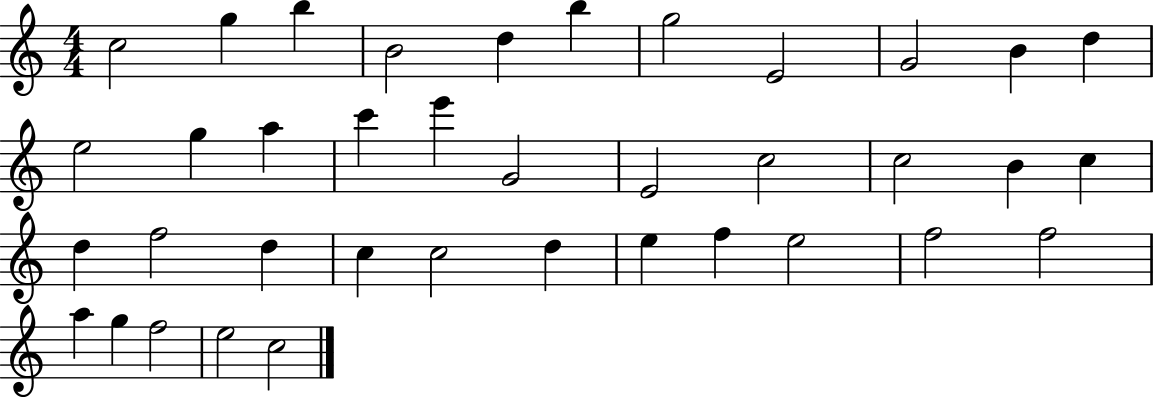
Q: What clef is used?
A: treble